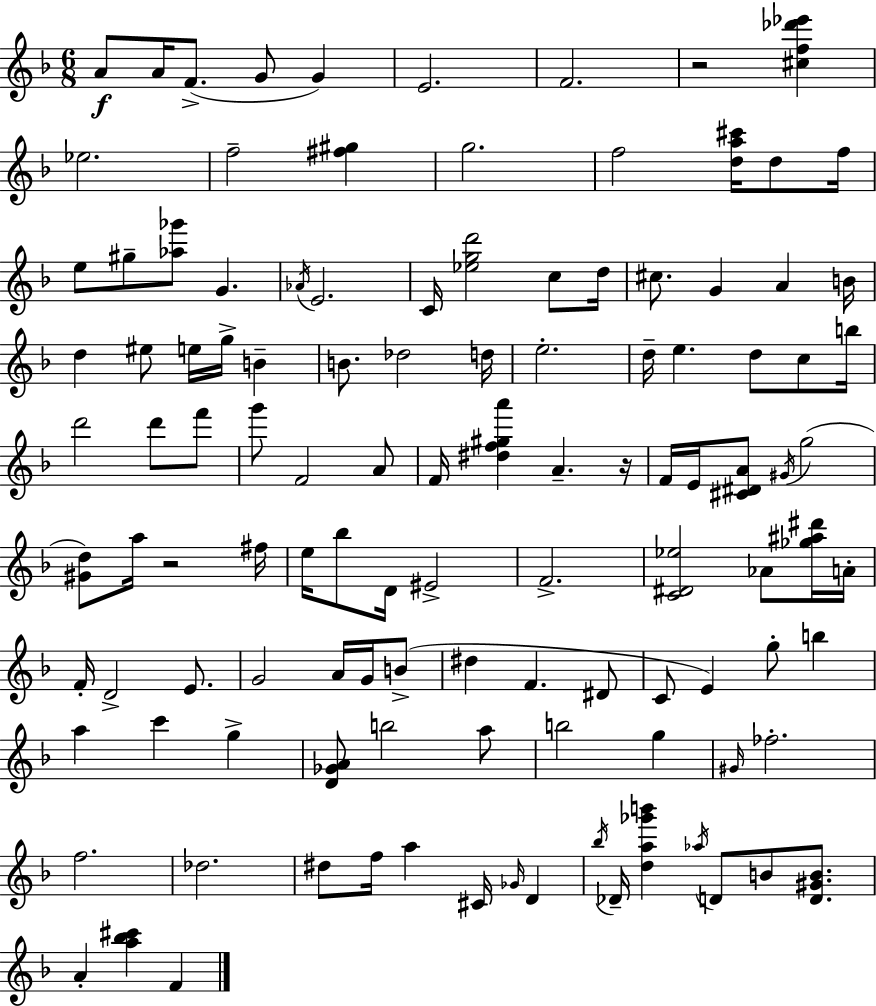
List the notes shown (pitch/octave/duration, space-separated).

A4/e A4/s F4/e. G4/e G4/q E4/h. F4/h. R/h [C#5,F5,Db6,Eb6]/q Eb5/h. F5/h [F#5,G#5]/q G5/h. F5/h [D5,A5,C#6]/s D5/e F5/s E5/e G#5/e [Ab5,Gb6]/e G4/q. {Ab4/s} E4/h. C4/s [Eb5,G5,D6]/h C5/e D5/s C#5/e. G4/q A4/q B4/s D5/q E#5/e E5/s G5/s B4/q B4/e. Db5/h D5/s E5/h. D5/s E5/q. D5/e C5/e B5/s D6/h D6/e F6/e G6/e F4/h A4/e F4/s [D#5,F5,G#5,A6]/q A4/q. R/s F4/s E4/s [C#4,D#4,A4]/e {G#4/s} G5/h [G#4,D5]/e A5/s R/h F#5/s E5/s Bb5/e D4/s E#4/h F4/h. [C4,D#4,Eb5]/h Ab4/e [Gb5,A#5,D#6]/s A4/s F4/s D4/h E4/e. G4/h A4/s G4/s B4/e D#5/q F4/q. D#4/e C4/e E4/q G5/e B5/q A5/q C6/q G5/q [D4,Gb4,A4]/e B5/h A5/e B5/h G5/q {G#4/s} Fb5/h. F5/h. Db5/h. D#5/e F5/s A5/q C#4/s {Gb4/s} D4/q {Bb5/s} Db4/s [D5,A5,Gb6,B6]/q {Ab5/s} D4/e B4/e [D4,G#4,B4]/e. A4/q [A5,Bb5,C#6]/q F4/q